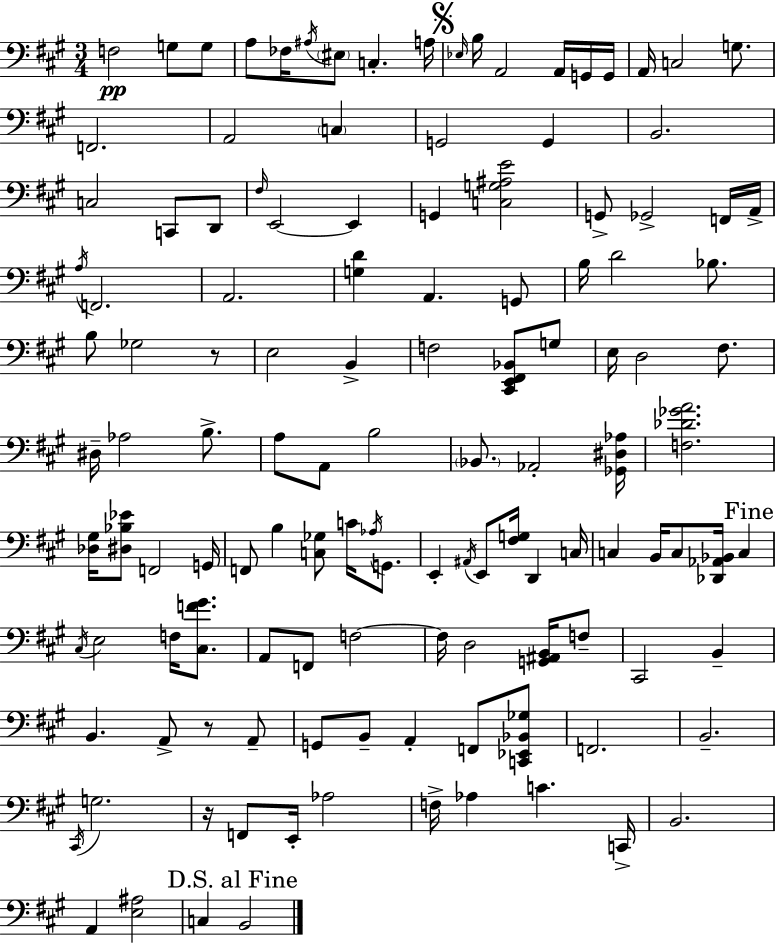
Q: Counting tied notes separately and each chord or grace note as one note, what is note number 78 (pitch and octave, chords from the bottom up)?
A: E2